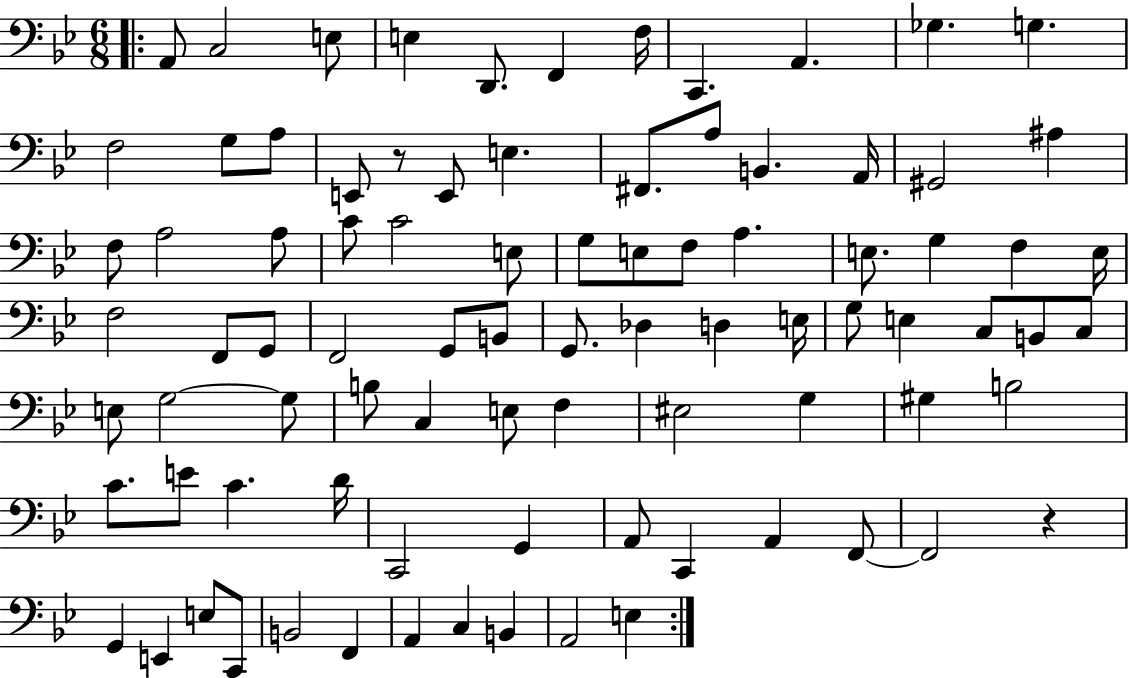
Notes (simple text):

A2/e C3/h E3/e E3/q D2/e. F2/q F3/s C2/q. A2/q. Gb3/q. G3/q. F3/h G3/e A3/e E2/e R/e E2/e E3/q. F#2/e. A3/e B2/q. A2/s G#2/h A#3/q F3/e A3/h A3/e C4/e C4/h E3/e G3/e E3/e F3/e A3/q. E3/e. G3/q F3/q E3/s F3/h F2/e G2/e F2/h G2/e B2/e G2/e. Db3/q D3/q E3/s G3/e E3/q C3/e B2/e C3/e E3/e G3/h G3/e B3/e C3/q E3/e F3/q E#3/h G3/q G#3/q B3/h C4/e. E4/e C4/q. D4/s C2/h G2/q A2/e C2/q A2/q F2/e F2/h R/q G2/q E2/q E3/e C2/e B2/h F2/q A2/q C3/q B2/q A2/h E3/q